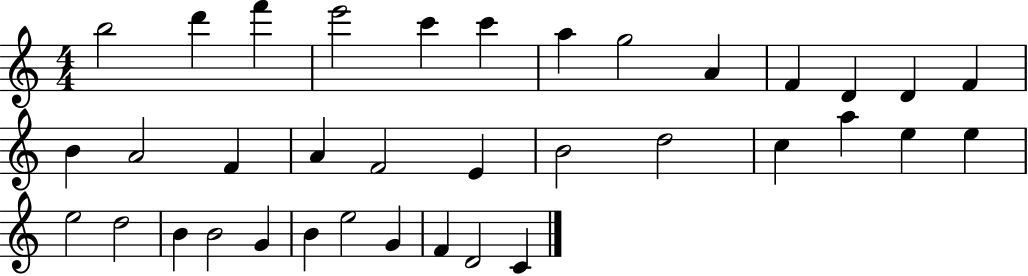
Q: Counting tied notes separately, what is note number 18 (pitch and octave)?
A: F4